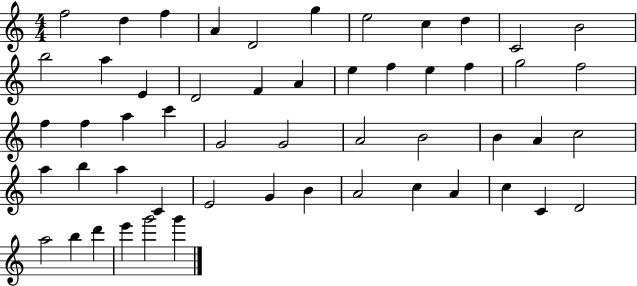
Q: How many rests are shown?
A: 0